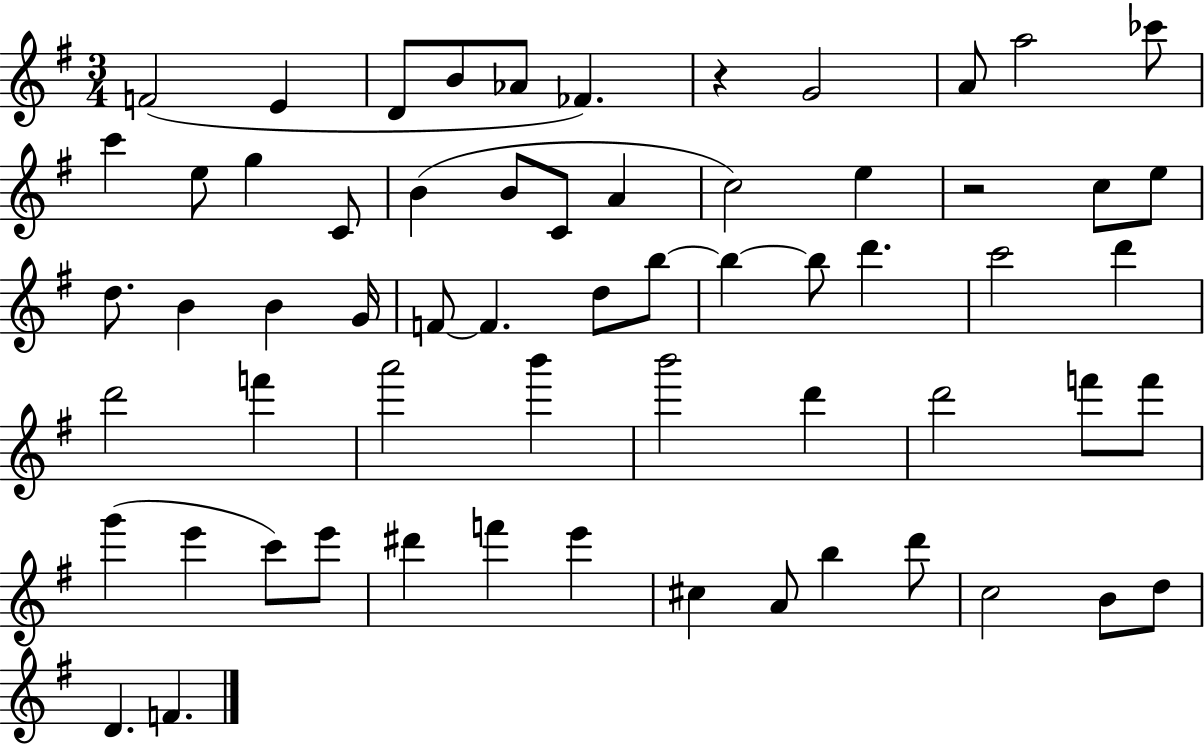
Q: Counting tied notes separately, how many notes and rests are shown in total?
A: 62